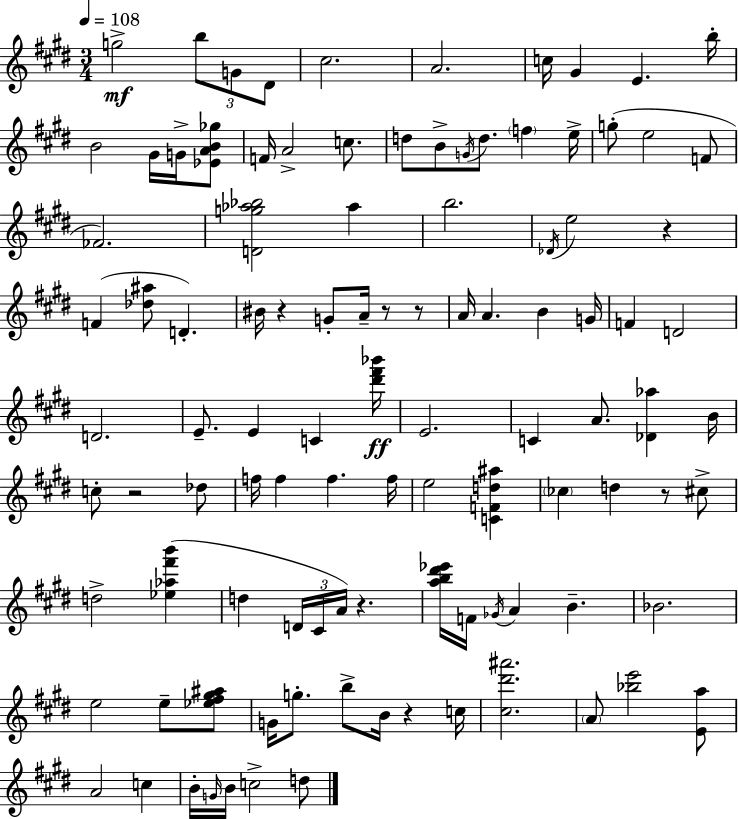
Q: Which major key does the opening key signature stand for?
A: E major